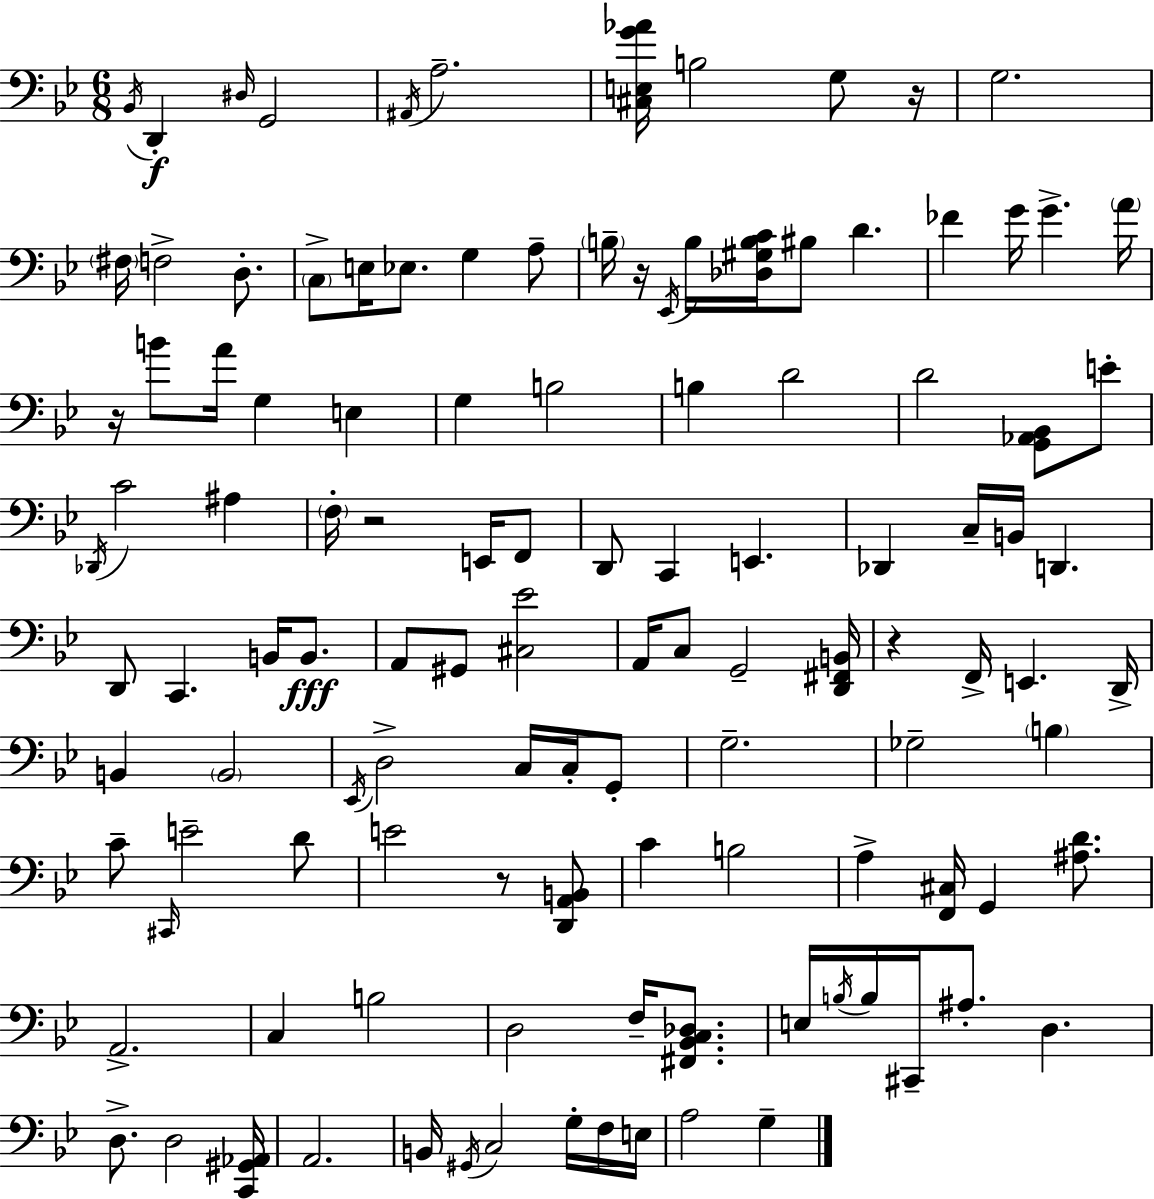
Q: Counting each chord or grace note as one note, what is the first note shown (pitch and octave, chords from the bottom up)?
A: Bb2